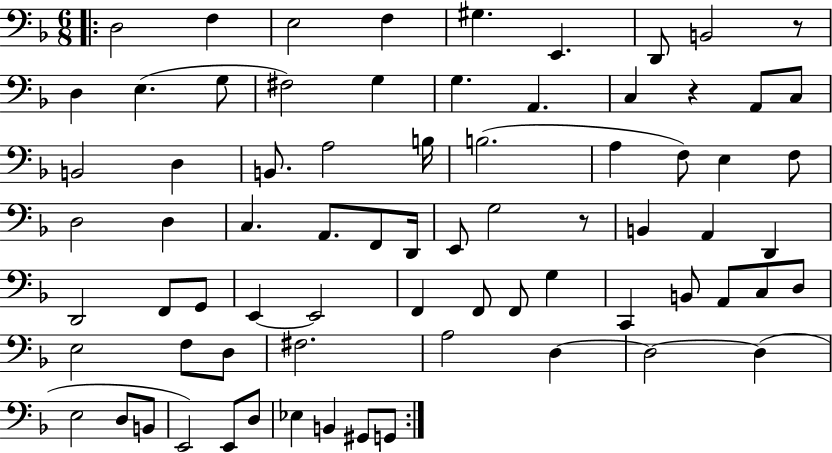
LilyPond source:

{
  \clef bass
  \numericTimeSignature
  \time 6/8
  \key f \major
  \repeat volta 2 { \bar ".|:" d2 f4 | e2 f4 | gis4. e,4. | d,8 b,2 r8 | \break d4 e4.( g8 | fis2) g4 | g4. a,4. | c4 r4 a,8 c8 | \break b,2 d4 | b,8. a2 b16 | b2.( | a4 f8) e4 f8 | \break d2 d4 | c4. a,8. f,8 d,16 | e,8 g2 r8 | b,4 a,4 d,4 | \break d,2 f,8 g,8 | e,4~ e,2 | f,4 f,8 f,8 g4 | c,4 b,8 a,8 c8 d8 | \break e2 f8 d8 | fis2. | a2 d4~ | d2~ d4( | \break e2 d8 b,8 | e,2) e,8 d8 | ees4 b,4 gis,8 g,8 | }
}